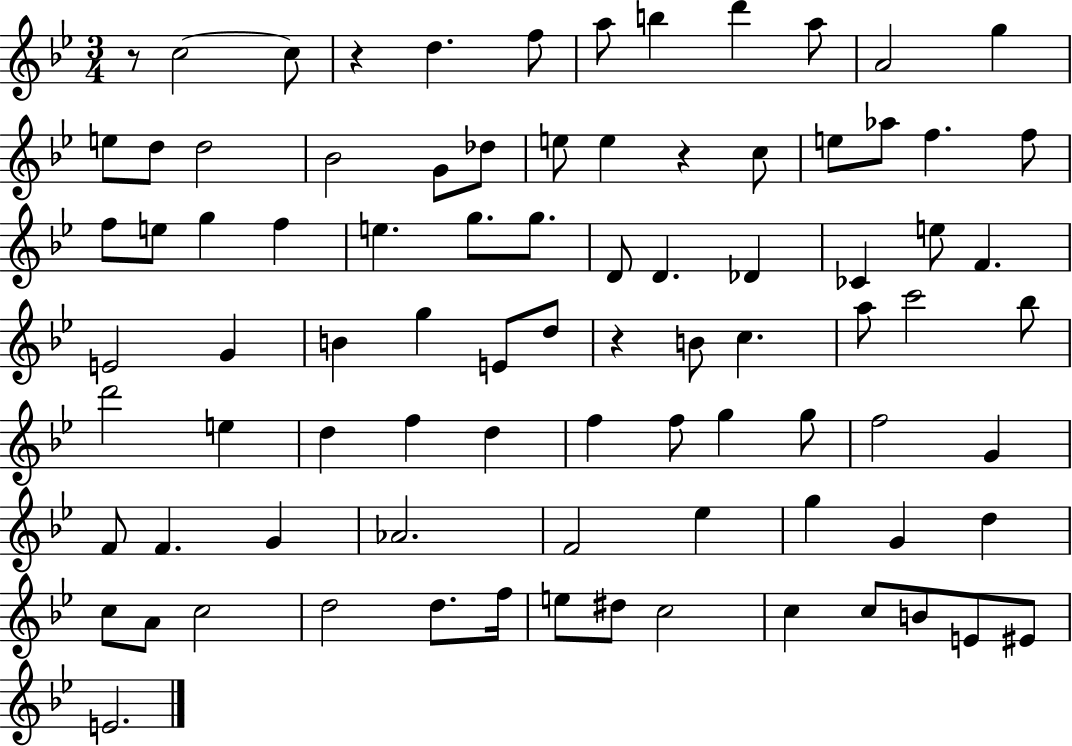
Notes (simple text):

R/e C5/h C5/e R/q D5/q. F5/e A5/e B5/q D6/q A5/e A4/h G5/q E5/e D5/e D5/h Bb4/h G4/e Db5/e E5/e E5/q R/q C5/e E5/e Ab5/e F5/q. F5/e F5/e E5/e G5/q F5/q E5/q. G5/e. G5/e. D4/e D4/q. Db4/q Cb4/q E5/e F4/q. E4/h G4/q B4/q G5/q E4/e D5/e R/q B4/e C5/q. A5/e C6/h Bb5/e D6/h E5/q D5/q F5/q D5/q F5/q F5/e G5/q G5/e F5/h G4/q F4/e F4/q. G4/q Ab4/h. F4/h Eb5/q G5/q G4/q D5/q C5/e A4/e C5/h D5/h D5/e. F5/s E5/e D#5/e C5/h C5/q C5/e B4/e E4/e E#4/e E4/h.